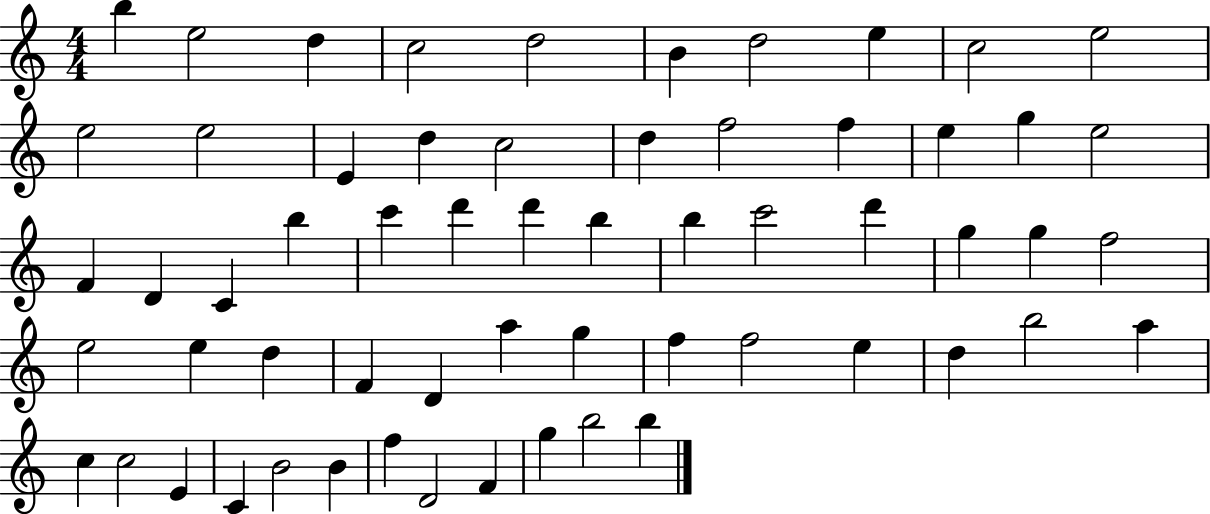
B5/q E5/h D5/q C5/h D5/h B4/q D5/h E5/q C5/h E5/h E5/h E5/h E4/q D5/q C5/h D5/q F5/h F5/q E5/q G5/q E5/h F4/q D4/q C4/q B5/q C6/q D6/q D6/q B5/q B5/q C6/h D6/q G5/q G5/q F5/h E5/h E5/q D5/q F4/q D4/q A5/q G5/q F5/q F5/h E5/q D5/q B5/h A5/q C5/q C5/h E4/q C4/q B4/h B4/q F5/q D4/h F4/q G5/q B5/h B5/q